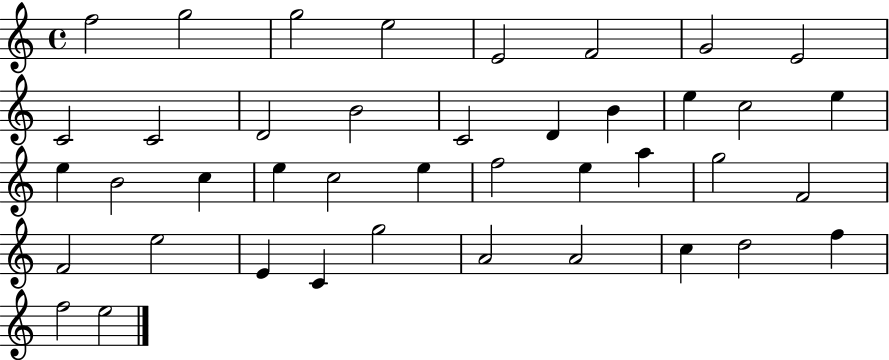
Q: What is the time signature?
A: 4/4